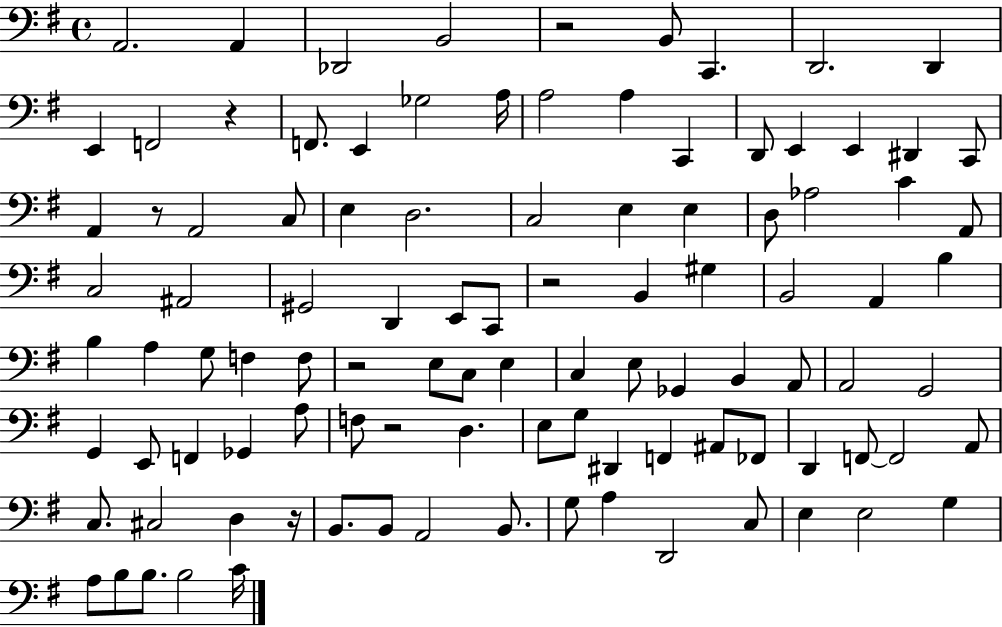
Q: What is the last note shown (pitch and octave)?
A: C4